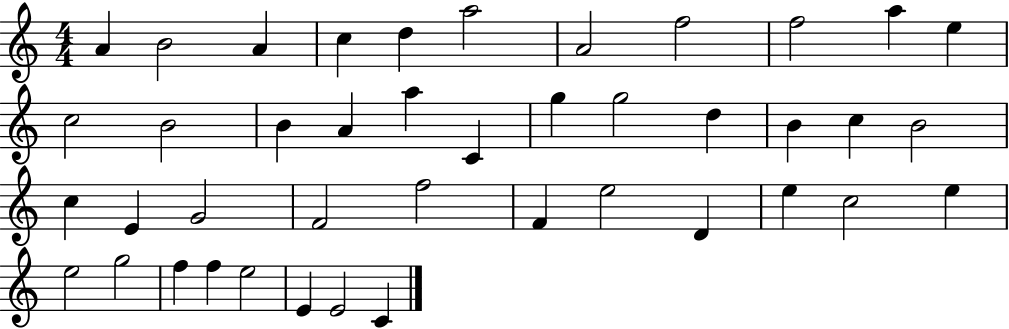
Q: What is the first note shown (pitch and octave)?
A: A4